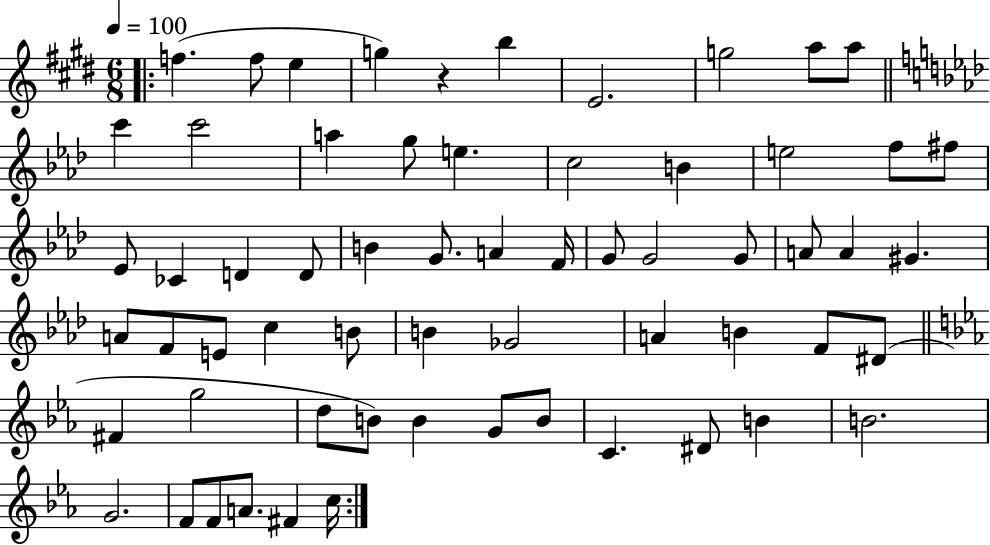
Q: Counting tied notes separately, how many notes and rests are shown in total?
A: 62